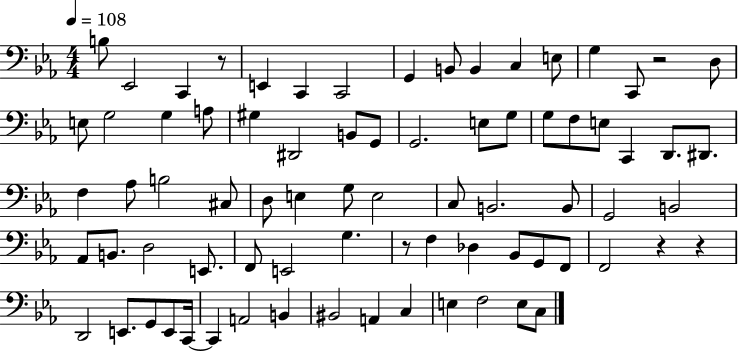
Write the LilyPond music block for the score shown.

{
  \clef bass
  \numericTimeSignature
  \time 4/4
  \key ees \major
  \tempo 4 = 108
  b8 ees,2 c,4 r8 | e,4 c,4 c,2 | g,4 b,8 b,4 c4 e8 | g4 c,8 r2 d8 | \break e8 g2 g4 a8 | gis4 dis,2 b,8 g,8 | g,2. e8 g8 | g8 f8 e8 c,4 d,8. dis,8. | \break f4 aes8 b2 cis8 | d8 e4 g8 e2 | c8 b,2. b,8 | g,2 b,2 | \break aes,8 b,8. d2 e,8. | f,8 e,2 g4. | r8 f4 des4 bes,8 g,8 f,8 | f,2 r4 r4 | \break d,2 e,8. g,8 e,8 c,16~ | c,4 a,2 b,4 | bis,2 a,4 c4 | e4 f2 e8 c8 | \break \bar "|."
}